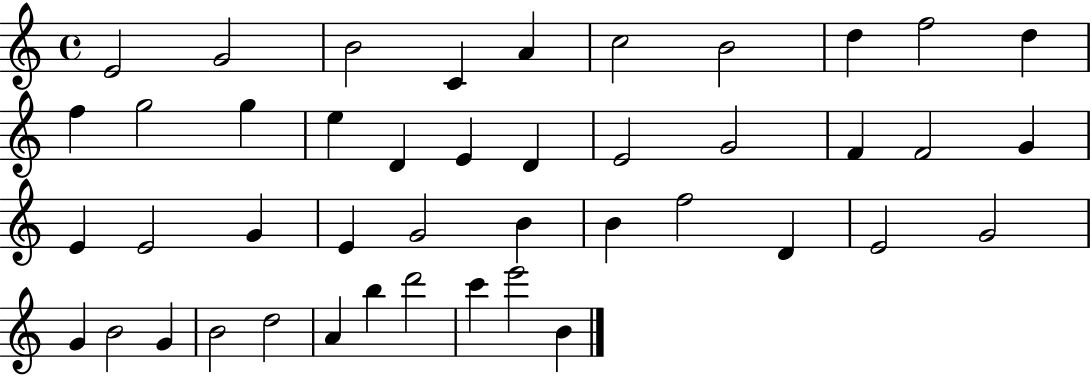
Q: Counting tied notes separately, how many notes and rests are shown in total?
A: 44